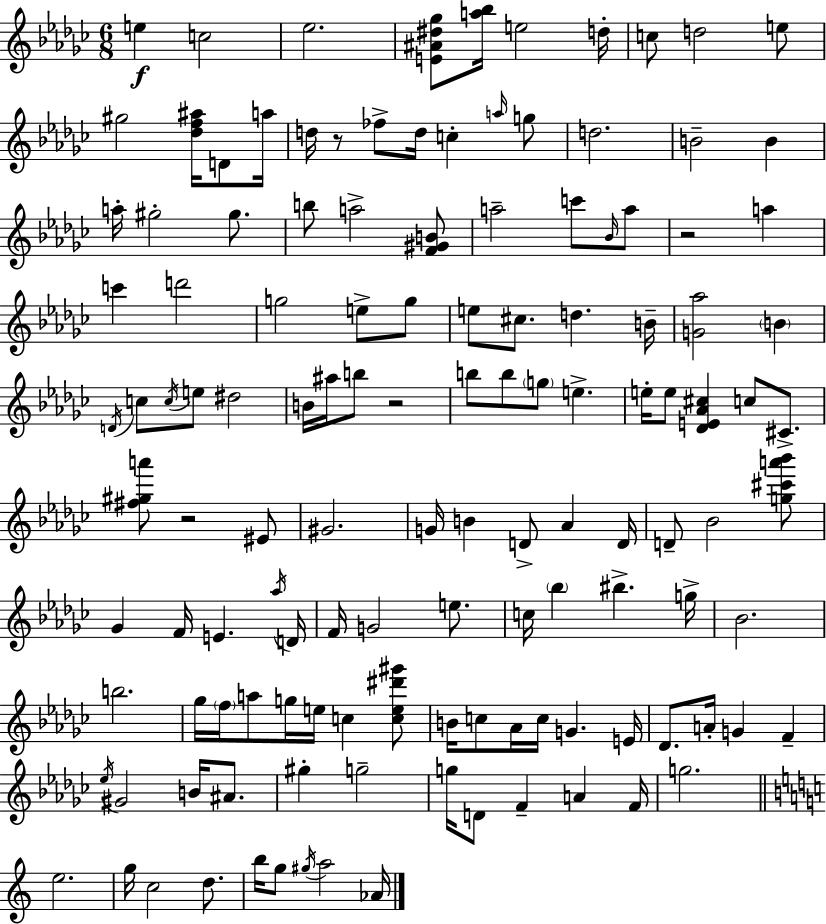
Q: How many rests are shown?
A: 4